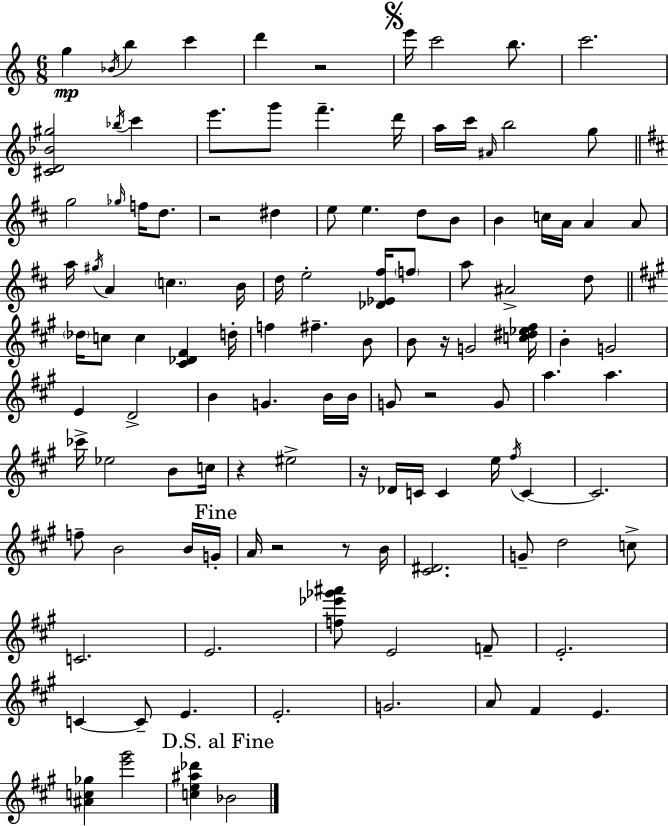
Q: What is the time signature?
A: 6/8